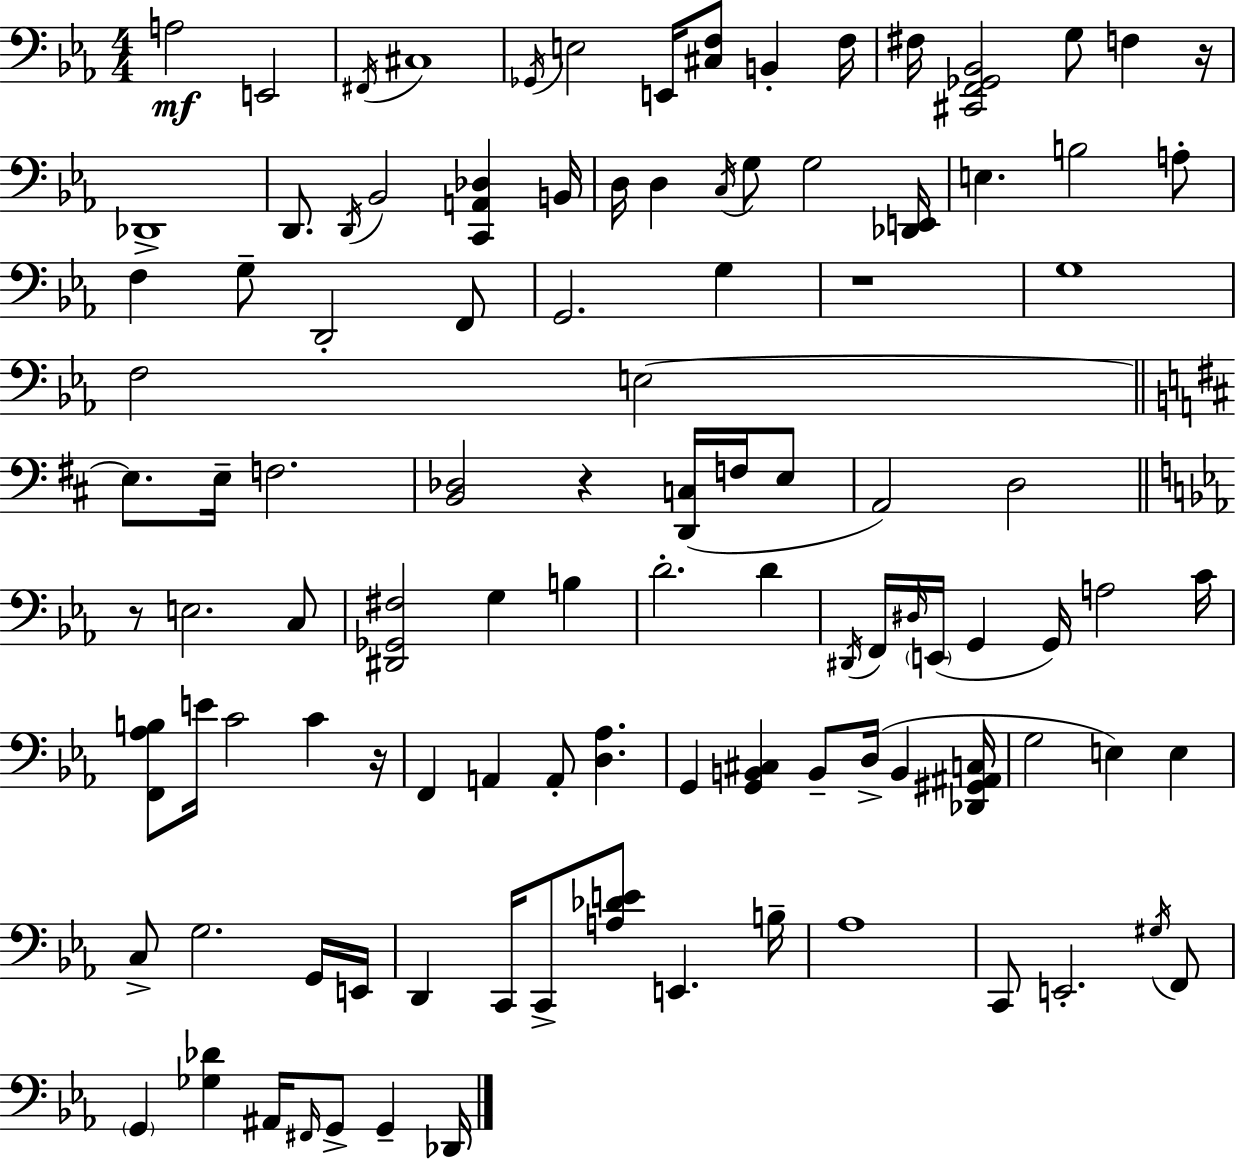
X:1
T:
M:4/4
L:1/8
K:Cm clef=bass
!mf!=A,4 =E,,4 | {/^F,,/2} ^C,8 | {/_G,,/2} =E,4 =E,,/2 [^C,F,] .=B,,2 F,/2 | ^F,/2 [^C,,=F,,_G,,B,,]4 =G, =F,2 z/2 |
!accent!_D,,8 | D,,3/2 {/D,,/2} B,,4 [C,,=A,,_D,]2 =B,,/2 | D,/2 D,2 {/C,/2} G, G,4 [_D,,=E,,]/2 | =E,3 =B,4 .=A, |
F,2 !tenuto!G, .D,,4 F,, | G,,6 G,2 | z8 | G,8 |
F,4 =E,4- ||
K:D clef=bass
E,3/2 !tenuto!E,/2 =F,6 | [B,,_D,]4 z2 ([=D,,=C,]/2 =F,/2 E, | A,,4) D,4 ||
K:Cm clef=bass
z =E,6 C, | [^D,,_G,,^F,]4 =G,2 =B,2 | .D6 D2 | {/^D,,/2} F,,/2 {^D,/2} (=E,,/2 G,,2 G,,/2) =A,4 C/2 |
[F,,A,=B,] =E/2 C4 C2 z/2 | F,,2 =A,,2 .=A,, [D,_A,]3 | G,,2 [G,,=B,,^C,]2 !tenuto!=B,, (!accent!D,/2 =B,,2 [_D,,^G,,^A,,=C,]/2 | G,4 =E,2) =E,2 |
!accent!C, G,6 G,,/2 =E,,/2 | D,,2 C,,/2 !accent!C,, [=A,_D=E] =E,,3 !tenuto!=B,/2 | A,8 | C,, .=E,,6 {/^G,/2} F,, |
G,,2 [_G,_D]2 ^A,,/2 {^F,,/2} !accent!=G,, !tenuto!=G,,2 _D,,/2 |]